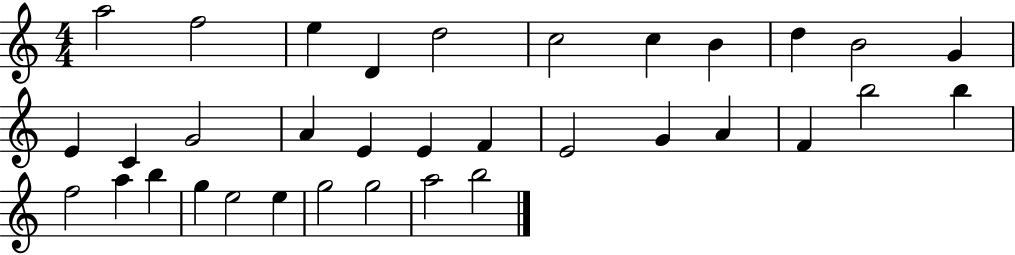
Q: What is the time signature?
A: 4/4